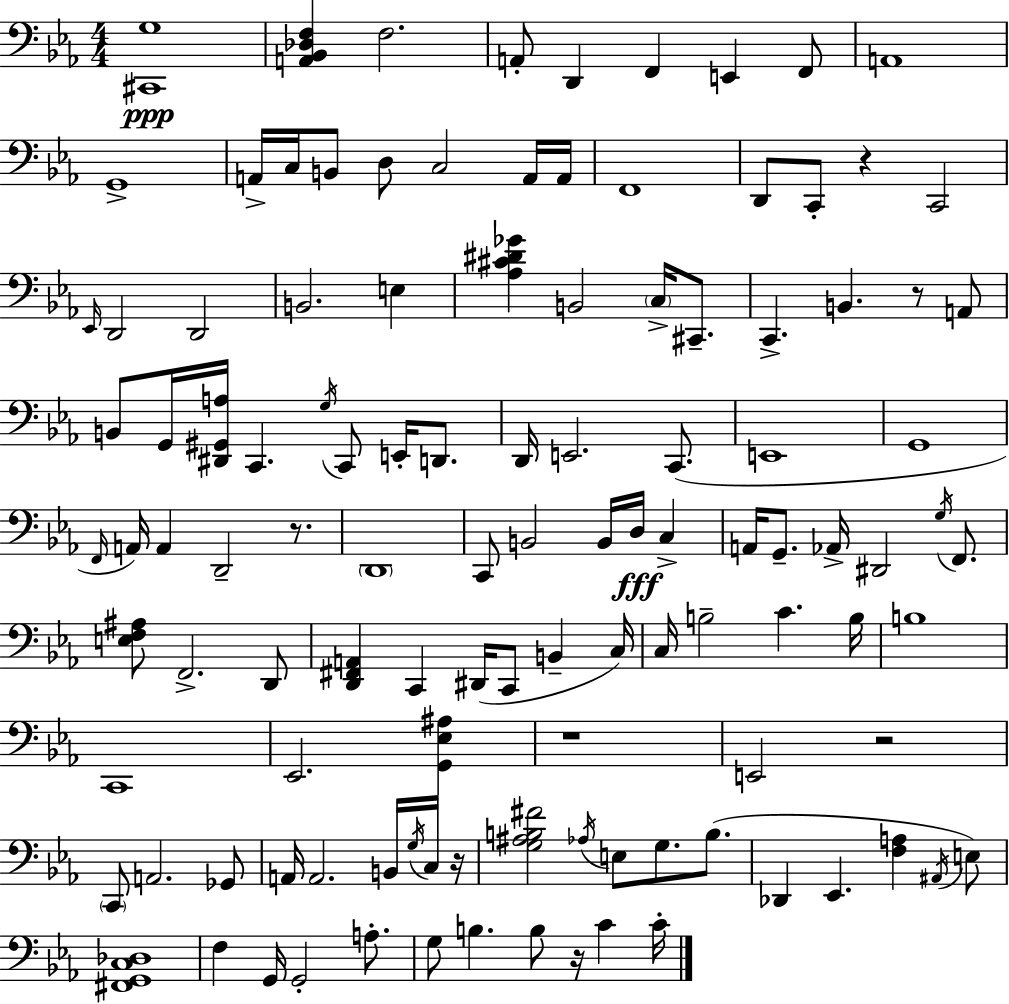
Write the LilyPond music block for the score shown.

{
  \clef bass
  \numericTimeSignature
  \time 4/4
  \key ees \major
  <cis, g>1\ppp | <a, bes, des f>4 f2. | a,8-. d,4 f,4 e,4 f,8 | a,1 | \break g,1-> | a,16-> c16 b,8 d8 c2 a,16 a,16 | f,1 | d,8 c,8-. r4 c,2 | \break \grace { ees,16 } d,2 d,2 | b,2. e4 | <aes cis' dis' ges'>4 b,2 \parenthesize c16-> cis,8.-- | c,4.-> b,4. r8 a,8 | \break b,8 g,16 <dis, gis, a>16 c,4. \acciaccatura { g16 } c,8 e,16-. d,8. | d,16 e,2. c,8.( | e,1 | g,1 | \break \grace { f,16 }) a,16 a,4 d,2-- r8. | \parenthesize d,1 | c,8 b,2 b,16 d16\fff c4-> | a,16 g,8.-- aes,16-> dis,2 \acciaccatura { g16 } f,8. | \break <e f ais>8 f,2.-> d,8 | <d, fis, a,>4 c,4 dis,16( c,8 b,4-- c16) | c16 b2-- c'4. b16 | b1 | \break c,1 | ees,2. <g, ees ais>4 | r1 | e,2 r2 | \break \parenthesize c,8 a,2. ges,8 | a,16 a,2. b,16 \acciaccatura { g16 } c16 r16 | <g ais b fis'>2 \acciaccatura { aes16 } e8 g8. b8.( | des,4 ees,4. <f a>4 \acciaccatura { ais,16 }) e8 | \break <fis, g, c des>1 | f4 g,16 g,2-. a8.-. | g8 b4. b8 r16 c'4 c'16-. | \bar "|."
}